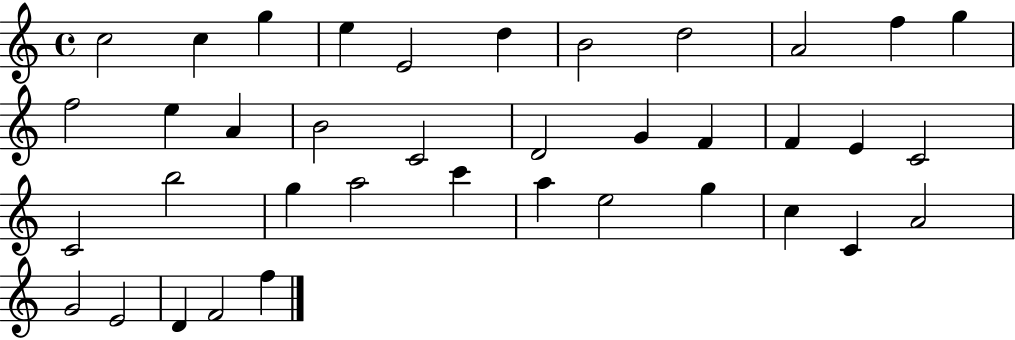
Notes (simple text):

C5/h C5/q G5/q E5/q E4/h D5/q B4/h D5/h A4/h F5/q G5/q F5/h E5/q A4/q B4/h C4/h D4/h G4/q F4/q F4/q E4/q C4/h C4/h B5/h G5/q A5/h C6/q A5/q E5/h G5/q C5/q C4/q A4/h G4/h E4/h D4/q F4/h F5/q